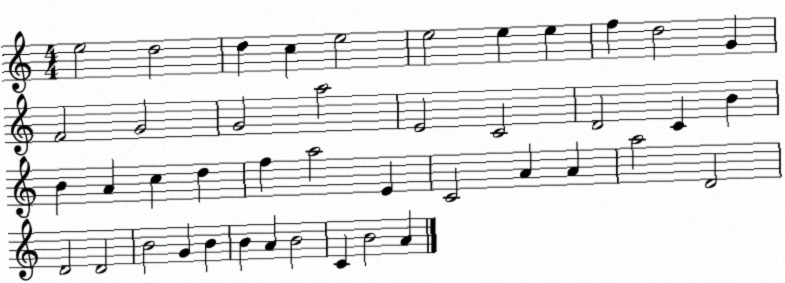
X:1
T:
M:4/4
L:1/8
K:C
e4 d4 | d2 c2 e4 | e4 e2 e2 | f2 d4 G2 |
F4 G4 | G4 a4 | E4 C4 | D4 C2 B2 |
B2 A2 c2 d2 | f2 a4 E2 | C4 A2 A2 | a4 D4 |
D4 D4 | B4 G2 B2 | B2 A2 B4 | C2 B4 A2 |]